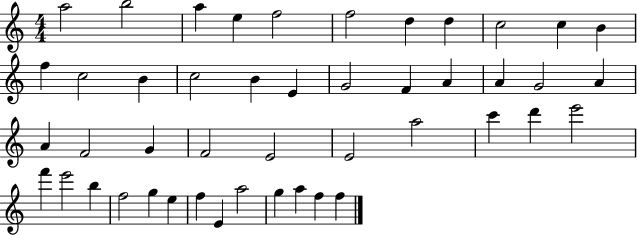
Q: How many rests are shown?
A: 0